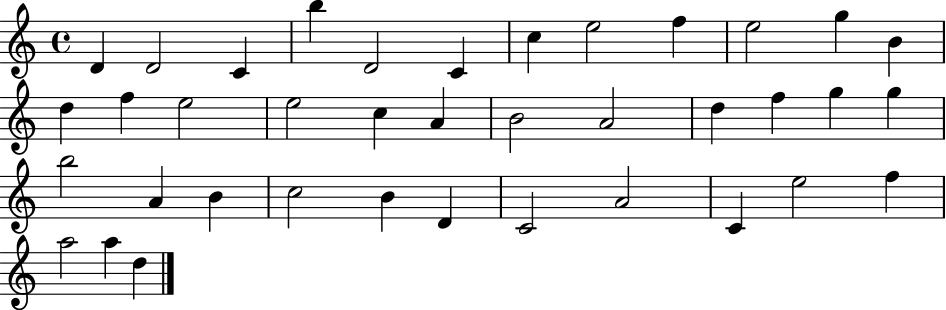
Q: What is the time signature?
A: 4/4